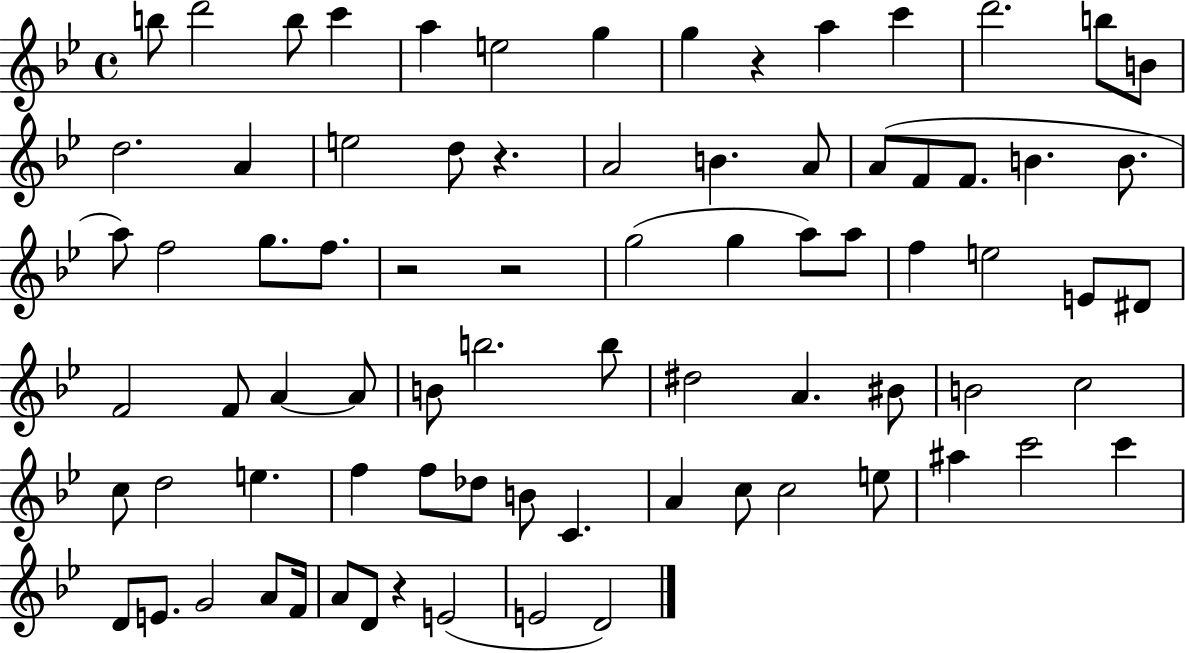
{
  \clef treble
  \time 4/4
  \defaultTimeSignature
  \key bes \major
  b''8 d'''2 b''8 c'''4 | a''4 e''2 g''4 | g''4 r4 a''4 c'''4 | d'''2. b''8 b'8 | \break d''2. a'4 | e''2 d''8 r4. | a'2 b'4. a'8 | a'8( f'8 f'8. b'4. b'8. | \break a''8) f''2 g''8. f''8. | r2 r2 | g''2( g''4 a''8) a''8 | f''4 e''2 e'8 dis'8 | \break f'2 f'8 a'4~ a'8 | b'8 b''2. b''8 | dis''2 a'4. bis'8 | b'2 c''2 | \break c''8 d''2 e''4. | f''4 f''8 des''8 b'8 c'4. | a'4 c''8 c''2 e''8 | ais''4 c'''2 c'''4 | \break d'8 e'8. g'2 a'8 f'16 | a'8 d'8 r4 e'2( | e'2 d'2) | \bar "|."
}